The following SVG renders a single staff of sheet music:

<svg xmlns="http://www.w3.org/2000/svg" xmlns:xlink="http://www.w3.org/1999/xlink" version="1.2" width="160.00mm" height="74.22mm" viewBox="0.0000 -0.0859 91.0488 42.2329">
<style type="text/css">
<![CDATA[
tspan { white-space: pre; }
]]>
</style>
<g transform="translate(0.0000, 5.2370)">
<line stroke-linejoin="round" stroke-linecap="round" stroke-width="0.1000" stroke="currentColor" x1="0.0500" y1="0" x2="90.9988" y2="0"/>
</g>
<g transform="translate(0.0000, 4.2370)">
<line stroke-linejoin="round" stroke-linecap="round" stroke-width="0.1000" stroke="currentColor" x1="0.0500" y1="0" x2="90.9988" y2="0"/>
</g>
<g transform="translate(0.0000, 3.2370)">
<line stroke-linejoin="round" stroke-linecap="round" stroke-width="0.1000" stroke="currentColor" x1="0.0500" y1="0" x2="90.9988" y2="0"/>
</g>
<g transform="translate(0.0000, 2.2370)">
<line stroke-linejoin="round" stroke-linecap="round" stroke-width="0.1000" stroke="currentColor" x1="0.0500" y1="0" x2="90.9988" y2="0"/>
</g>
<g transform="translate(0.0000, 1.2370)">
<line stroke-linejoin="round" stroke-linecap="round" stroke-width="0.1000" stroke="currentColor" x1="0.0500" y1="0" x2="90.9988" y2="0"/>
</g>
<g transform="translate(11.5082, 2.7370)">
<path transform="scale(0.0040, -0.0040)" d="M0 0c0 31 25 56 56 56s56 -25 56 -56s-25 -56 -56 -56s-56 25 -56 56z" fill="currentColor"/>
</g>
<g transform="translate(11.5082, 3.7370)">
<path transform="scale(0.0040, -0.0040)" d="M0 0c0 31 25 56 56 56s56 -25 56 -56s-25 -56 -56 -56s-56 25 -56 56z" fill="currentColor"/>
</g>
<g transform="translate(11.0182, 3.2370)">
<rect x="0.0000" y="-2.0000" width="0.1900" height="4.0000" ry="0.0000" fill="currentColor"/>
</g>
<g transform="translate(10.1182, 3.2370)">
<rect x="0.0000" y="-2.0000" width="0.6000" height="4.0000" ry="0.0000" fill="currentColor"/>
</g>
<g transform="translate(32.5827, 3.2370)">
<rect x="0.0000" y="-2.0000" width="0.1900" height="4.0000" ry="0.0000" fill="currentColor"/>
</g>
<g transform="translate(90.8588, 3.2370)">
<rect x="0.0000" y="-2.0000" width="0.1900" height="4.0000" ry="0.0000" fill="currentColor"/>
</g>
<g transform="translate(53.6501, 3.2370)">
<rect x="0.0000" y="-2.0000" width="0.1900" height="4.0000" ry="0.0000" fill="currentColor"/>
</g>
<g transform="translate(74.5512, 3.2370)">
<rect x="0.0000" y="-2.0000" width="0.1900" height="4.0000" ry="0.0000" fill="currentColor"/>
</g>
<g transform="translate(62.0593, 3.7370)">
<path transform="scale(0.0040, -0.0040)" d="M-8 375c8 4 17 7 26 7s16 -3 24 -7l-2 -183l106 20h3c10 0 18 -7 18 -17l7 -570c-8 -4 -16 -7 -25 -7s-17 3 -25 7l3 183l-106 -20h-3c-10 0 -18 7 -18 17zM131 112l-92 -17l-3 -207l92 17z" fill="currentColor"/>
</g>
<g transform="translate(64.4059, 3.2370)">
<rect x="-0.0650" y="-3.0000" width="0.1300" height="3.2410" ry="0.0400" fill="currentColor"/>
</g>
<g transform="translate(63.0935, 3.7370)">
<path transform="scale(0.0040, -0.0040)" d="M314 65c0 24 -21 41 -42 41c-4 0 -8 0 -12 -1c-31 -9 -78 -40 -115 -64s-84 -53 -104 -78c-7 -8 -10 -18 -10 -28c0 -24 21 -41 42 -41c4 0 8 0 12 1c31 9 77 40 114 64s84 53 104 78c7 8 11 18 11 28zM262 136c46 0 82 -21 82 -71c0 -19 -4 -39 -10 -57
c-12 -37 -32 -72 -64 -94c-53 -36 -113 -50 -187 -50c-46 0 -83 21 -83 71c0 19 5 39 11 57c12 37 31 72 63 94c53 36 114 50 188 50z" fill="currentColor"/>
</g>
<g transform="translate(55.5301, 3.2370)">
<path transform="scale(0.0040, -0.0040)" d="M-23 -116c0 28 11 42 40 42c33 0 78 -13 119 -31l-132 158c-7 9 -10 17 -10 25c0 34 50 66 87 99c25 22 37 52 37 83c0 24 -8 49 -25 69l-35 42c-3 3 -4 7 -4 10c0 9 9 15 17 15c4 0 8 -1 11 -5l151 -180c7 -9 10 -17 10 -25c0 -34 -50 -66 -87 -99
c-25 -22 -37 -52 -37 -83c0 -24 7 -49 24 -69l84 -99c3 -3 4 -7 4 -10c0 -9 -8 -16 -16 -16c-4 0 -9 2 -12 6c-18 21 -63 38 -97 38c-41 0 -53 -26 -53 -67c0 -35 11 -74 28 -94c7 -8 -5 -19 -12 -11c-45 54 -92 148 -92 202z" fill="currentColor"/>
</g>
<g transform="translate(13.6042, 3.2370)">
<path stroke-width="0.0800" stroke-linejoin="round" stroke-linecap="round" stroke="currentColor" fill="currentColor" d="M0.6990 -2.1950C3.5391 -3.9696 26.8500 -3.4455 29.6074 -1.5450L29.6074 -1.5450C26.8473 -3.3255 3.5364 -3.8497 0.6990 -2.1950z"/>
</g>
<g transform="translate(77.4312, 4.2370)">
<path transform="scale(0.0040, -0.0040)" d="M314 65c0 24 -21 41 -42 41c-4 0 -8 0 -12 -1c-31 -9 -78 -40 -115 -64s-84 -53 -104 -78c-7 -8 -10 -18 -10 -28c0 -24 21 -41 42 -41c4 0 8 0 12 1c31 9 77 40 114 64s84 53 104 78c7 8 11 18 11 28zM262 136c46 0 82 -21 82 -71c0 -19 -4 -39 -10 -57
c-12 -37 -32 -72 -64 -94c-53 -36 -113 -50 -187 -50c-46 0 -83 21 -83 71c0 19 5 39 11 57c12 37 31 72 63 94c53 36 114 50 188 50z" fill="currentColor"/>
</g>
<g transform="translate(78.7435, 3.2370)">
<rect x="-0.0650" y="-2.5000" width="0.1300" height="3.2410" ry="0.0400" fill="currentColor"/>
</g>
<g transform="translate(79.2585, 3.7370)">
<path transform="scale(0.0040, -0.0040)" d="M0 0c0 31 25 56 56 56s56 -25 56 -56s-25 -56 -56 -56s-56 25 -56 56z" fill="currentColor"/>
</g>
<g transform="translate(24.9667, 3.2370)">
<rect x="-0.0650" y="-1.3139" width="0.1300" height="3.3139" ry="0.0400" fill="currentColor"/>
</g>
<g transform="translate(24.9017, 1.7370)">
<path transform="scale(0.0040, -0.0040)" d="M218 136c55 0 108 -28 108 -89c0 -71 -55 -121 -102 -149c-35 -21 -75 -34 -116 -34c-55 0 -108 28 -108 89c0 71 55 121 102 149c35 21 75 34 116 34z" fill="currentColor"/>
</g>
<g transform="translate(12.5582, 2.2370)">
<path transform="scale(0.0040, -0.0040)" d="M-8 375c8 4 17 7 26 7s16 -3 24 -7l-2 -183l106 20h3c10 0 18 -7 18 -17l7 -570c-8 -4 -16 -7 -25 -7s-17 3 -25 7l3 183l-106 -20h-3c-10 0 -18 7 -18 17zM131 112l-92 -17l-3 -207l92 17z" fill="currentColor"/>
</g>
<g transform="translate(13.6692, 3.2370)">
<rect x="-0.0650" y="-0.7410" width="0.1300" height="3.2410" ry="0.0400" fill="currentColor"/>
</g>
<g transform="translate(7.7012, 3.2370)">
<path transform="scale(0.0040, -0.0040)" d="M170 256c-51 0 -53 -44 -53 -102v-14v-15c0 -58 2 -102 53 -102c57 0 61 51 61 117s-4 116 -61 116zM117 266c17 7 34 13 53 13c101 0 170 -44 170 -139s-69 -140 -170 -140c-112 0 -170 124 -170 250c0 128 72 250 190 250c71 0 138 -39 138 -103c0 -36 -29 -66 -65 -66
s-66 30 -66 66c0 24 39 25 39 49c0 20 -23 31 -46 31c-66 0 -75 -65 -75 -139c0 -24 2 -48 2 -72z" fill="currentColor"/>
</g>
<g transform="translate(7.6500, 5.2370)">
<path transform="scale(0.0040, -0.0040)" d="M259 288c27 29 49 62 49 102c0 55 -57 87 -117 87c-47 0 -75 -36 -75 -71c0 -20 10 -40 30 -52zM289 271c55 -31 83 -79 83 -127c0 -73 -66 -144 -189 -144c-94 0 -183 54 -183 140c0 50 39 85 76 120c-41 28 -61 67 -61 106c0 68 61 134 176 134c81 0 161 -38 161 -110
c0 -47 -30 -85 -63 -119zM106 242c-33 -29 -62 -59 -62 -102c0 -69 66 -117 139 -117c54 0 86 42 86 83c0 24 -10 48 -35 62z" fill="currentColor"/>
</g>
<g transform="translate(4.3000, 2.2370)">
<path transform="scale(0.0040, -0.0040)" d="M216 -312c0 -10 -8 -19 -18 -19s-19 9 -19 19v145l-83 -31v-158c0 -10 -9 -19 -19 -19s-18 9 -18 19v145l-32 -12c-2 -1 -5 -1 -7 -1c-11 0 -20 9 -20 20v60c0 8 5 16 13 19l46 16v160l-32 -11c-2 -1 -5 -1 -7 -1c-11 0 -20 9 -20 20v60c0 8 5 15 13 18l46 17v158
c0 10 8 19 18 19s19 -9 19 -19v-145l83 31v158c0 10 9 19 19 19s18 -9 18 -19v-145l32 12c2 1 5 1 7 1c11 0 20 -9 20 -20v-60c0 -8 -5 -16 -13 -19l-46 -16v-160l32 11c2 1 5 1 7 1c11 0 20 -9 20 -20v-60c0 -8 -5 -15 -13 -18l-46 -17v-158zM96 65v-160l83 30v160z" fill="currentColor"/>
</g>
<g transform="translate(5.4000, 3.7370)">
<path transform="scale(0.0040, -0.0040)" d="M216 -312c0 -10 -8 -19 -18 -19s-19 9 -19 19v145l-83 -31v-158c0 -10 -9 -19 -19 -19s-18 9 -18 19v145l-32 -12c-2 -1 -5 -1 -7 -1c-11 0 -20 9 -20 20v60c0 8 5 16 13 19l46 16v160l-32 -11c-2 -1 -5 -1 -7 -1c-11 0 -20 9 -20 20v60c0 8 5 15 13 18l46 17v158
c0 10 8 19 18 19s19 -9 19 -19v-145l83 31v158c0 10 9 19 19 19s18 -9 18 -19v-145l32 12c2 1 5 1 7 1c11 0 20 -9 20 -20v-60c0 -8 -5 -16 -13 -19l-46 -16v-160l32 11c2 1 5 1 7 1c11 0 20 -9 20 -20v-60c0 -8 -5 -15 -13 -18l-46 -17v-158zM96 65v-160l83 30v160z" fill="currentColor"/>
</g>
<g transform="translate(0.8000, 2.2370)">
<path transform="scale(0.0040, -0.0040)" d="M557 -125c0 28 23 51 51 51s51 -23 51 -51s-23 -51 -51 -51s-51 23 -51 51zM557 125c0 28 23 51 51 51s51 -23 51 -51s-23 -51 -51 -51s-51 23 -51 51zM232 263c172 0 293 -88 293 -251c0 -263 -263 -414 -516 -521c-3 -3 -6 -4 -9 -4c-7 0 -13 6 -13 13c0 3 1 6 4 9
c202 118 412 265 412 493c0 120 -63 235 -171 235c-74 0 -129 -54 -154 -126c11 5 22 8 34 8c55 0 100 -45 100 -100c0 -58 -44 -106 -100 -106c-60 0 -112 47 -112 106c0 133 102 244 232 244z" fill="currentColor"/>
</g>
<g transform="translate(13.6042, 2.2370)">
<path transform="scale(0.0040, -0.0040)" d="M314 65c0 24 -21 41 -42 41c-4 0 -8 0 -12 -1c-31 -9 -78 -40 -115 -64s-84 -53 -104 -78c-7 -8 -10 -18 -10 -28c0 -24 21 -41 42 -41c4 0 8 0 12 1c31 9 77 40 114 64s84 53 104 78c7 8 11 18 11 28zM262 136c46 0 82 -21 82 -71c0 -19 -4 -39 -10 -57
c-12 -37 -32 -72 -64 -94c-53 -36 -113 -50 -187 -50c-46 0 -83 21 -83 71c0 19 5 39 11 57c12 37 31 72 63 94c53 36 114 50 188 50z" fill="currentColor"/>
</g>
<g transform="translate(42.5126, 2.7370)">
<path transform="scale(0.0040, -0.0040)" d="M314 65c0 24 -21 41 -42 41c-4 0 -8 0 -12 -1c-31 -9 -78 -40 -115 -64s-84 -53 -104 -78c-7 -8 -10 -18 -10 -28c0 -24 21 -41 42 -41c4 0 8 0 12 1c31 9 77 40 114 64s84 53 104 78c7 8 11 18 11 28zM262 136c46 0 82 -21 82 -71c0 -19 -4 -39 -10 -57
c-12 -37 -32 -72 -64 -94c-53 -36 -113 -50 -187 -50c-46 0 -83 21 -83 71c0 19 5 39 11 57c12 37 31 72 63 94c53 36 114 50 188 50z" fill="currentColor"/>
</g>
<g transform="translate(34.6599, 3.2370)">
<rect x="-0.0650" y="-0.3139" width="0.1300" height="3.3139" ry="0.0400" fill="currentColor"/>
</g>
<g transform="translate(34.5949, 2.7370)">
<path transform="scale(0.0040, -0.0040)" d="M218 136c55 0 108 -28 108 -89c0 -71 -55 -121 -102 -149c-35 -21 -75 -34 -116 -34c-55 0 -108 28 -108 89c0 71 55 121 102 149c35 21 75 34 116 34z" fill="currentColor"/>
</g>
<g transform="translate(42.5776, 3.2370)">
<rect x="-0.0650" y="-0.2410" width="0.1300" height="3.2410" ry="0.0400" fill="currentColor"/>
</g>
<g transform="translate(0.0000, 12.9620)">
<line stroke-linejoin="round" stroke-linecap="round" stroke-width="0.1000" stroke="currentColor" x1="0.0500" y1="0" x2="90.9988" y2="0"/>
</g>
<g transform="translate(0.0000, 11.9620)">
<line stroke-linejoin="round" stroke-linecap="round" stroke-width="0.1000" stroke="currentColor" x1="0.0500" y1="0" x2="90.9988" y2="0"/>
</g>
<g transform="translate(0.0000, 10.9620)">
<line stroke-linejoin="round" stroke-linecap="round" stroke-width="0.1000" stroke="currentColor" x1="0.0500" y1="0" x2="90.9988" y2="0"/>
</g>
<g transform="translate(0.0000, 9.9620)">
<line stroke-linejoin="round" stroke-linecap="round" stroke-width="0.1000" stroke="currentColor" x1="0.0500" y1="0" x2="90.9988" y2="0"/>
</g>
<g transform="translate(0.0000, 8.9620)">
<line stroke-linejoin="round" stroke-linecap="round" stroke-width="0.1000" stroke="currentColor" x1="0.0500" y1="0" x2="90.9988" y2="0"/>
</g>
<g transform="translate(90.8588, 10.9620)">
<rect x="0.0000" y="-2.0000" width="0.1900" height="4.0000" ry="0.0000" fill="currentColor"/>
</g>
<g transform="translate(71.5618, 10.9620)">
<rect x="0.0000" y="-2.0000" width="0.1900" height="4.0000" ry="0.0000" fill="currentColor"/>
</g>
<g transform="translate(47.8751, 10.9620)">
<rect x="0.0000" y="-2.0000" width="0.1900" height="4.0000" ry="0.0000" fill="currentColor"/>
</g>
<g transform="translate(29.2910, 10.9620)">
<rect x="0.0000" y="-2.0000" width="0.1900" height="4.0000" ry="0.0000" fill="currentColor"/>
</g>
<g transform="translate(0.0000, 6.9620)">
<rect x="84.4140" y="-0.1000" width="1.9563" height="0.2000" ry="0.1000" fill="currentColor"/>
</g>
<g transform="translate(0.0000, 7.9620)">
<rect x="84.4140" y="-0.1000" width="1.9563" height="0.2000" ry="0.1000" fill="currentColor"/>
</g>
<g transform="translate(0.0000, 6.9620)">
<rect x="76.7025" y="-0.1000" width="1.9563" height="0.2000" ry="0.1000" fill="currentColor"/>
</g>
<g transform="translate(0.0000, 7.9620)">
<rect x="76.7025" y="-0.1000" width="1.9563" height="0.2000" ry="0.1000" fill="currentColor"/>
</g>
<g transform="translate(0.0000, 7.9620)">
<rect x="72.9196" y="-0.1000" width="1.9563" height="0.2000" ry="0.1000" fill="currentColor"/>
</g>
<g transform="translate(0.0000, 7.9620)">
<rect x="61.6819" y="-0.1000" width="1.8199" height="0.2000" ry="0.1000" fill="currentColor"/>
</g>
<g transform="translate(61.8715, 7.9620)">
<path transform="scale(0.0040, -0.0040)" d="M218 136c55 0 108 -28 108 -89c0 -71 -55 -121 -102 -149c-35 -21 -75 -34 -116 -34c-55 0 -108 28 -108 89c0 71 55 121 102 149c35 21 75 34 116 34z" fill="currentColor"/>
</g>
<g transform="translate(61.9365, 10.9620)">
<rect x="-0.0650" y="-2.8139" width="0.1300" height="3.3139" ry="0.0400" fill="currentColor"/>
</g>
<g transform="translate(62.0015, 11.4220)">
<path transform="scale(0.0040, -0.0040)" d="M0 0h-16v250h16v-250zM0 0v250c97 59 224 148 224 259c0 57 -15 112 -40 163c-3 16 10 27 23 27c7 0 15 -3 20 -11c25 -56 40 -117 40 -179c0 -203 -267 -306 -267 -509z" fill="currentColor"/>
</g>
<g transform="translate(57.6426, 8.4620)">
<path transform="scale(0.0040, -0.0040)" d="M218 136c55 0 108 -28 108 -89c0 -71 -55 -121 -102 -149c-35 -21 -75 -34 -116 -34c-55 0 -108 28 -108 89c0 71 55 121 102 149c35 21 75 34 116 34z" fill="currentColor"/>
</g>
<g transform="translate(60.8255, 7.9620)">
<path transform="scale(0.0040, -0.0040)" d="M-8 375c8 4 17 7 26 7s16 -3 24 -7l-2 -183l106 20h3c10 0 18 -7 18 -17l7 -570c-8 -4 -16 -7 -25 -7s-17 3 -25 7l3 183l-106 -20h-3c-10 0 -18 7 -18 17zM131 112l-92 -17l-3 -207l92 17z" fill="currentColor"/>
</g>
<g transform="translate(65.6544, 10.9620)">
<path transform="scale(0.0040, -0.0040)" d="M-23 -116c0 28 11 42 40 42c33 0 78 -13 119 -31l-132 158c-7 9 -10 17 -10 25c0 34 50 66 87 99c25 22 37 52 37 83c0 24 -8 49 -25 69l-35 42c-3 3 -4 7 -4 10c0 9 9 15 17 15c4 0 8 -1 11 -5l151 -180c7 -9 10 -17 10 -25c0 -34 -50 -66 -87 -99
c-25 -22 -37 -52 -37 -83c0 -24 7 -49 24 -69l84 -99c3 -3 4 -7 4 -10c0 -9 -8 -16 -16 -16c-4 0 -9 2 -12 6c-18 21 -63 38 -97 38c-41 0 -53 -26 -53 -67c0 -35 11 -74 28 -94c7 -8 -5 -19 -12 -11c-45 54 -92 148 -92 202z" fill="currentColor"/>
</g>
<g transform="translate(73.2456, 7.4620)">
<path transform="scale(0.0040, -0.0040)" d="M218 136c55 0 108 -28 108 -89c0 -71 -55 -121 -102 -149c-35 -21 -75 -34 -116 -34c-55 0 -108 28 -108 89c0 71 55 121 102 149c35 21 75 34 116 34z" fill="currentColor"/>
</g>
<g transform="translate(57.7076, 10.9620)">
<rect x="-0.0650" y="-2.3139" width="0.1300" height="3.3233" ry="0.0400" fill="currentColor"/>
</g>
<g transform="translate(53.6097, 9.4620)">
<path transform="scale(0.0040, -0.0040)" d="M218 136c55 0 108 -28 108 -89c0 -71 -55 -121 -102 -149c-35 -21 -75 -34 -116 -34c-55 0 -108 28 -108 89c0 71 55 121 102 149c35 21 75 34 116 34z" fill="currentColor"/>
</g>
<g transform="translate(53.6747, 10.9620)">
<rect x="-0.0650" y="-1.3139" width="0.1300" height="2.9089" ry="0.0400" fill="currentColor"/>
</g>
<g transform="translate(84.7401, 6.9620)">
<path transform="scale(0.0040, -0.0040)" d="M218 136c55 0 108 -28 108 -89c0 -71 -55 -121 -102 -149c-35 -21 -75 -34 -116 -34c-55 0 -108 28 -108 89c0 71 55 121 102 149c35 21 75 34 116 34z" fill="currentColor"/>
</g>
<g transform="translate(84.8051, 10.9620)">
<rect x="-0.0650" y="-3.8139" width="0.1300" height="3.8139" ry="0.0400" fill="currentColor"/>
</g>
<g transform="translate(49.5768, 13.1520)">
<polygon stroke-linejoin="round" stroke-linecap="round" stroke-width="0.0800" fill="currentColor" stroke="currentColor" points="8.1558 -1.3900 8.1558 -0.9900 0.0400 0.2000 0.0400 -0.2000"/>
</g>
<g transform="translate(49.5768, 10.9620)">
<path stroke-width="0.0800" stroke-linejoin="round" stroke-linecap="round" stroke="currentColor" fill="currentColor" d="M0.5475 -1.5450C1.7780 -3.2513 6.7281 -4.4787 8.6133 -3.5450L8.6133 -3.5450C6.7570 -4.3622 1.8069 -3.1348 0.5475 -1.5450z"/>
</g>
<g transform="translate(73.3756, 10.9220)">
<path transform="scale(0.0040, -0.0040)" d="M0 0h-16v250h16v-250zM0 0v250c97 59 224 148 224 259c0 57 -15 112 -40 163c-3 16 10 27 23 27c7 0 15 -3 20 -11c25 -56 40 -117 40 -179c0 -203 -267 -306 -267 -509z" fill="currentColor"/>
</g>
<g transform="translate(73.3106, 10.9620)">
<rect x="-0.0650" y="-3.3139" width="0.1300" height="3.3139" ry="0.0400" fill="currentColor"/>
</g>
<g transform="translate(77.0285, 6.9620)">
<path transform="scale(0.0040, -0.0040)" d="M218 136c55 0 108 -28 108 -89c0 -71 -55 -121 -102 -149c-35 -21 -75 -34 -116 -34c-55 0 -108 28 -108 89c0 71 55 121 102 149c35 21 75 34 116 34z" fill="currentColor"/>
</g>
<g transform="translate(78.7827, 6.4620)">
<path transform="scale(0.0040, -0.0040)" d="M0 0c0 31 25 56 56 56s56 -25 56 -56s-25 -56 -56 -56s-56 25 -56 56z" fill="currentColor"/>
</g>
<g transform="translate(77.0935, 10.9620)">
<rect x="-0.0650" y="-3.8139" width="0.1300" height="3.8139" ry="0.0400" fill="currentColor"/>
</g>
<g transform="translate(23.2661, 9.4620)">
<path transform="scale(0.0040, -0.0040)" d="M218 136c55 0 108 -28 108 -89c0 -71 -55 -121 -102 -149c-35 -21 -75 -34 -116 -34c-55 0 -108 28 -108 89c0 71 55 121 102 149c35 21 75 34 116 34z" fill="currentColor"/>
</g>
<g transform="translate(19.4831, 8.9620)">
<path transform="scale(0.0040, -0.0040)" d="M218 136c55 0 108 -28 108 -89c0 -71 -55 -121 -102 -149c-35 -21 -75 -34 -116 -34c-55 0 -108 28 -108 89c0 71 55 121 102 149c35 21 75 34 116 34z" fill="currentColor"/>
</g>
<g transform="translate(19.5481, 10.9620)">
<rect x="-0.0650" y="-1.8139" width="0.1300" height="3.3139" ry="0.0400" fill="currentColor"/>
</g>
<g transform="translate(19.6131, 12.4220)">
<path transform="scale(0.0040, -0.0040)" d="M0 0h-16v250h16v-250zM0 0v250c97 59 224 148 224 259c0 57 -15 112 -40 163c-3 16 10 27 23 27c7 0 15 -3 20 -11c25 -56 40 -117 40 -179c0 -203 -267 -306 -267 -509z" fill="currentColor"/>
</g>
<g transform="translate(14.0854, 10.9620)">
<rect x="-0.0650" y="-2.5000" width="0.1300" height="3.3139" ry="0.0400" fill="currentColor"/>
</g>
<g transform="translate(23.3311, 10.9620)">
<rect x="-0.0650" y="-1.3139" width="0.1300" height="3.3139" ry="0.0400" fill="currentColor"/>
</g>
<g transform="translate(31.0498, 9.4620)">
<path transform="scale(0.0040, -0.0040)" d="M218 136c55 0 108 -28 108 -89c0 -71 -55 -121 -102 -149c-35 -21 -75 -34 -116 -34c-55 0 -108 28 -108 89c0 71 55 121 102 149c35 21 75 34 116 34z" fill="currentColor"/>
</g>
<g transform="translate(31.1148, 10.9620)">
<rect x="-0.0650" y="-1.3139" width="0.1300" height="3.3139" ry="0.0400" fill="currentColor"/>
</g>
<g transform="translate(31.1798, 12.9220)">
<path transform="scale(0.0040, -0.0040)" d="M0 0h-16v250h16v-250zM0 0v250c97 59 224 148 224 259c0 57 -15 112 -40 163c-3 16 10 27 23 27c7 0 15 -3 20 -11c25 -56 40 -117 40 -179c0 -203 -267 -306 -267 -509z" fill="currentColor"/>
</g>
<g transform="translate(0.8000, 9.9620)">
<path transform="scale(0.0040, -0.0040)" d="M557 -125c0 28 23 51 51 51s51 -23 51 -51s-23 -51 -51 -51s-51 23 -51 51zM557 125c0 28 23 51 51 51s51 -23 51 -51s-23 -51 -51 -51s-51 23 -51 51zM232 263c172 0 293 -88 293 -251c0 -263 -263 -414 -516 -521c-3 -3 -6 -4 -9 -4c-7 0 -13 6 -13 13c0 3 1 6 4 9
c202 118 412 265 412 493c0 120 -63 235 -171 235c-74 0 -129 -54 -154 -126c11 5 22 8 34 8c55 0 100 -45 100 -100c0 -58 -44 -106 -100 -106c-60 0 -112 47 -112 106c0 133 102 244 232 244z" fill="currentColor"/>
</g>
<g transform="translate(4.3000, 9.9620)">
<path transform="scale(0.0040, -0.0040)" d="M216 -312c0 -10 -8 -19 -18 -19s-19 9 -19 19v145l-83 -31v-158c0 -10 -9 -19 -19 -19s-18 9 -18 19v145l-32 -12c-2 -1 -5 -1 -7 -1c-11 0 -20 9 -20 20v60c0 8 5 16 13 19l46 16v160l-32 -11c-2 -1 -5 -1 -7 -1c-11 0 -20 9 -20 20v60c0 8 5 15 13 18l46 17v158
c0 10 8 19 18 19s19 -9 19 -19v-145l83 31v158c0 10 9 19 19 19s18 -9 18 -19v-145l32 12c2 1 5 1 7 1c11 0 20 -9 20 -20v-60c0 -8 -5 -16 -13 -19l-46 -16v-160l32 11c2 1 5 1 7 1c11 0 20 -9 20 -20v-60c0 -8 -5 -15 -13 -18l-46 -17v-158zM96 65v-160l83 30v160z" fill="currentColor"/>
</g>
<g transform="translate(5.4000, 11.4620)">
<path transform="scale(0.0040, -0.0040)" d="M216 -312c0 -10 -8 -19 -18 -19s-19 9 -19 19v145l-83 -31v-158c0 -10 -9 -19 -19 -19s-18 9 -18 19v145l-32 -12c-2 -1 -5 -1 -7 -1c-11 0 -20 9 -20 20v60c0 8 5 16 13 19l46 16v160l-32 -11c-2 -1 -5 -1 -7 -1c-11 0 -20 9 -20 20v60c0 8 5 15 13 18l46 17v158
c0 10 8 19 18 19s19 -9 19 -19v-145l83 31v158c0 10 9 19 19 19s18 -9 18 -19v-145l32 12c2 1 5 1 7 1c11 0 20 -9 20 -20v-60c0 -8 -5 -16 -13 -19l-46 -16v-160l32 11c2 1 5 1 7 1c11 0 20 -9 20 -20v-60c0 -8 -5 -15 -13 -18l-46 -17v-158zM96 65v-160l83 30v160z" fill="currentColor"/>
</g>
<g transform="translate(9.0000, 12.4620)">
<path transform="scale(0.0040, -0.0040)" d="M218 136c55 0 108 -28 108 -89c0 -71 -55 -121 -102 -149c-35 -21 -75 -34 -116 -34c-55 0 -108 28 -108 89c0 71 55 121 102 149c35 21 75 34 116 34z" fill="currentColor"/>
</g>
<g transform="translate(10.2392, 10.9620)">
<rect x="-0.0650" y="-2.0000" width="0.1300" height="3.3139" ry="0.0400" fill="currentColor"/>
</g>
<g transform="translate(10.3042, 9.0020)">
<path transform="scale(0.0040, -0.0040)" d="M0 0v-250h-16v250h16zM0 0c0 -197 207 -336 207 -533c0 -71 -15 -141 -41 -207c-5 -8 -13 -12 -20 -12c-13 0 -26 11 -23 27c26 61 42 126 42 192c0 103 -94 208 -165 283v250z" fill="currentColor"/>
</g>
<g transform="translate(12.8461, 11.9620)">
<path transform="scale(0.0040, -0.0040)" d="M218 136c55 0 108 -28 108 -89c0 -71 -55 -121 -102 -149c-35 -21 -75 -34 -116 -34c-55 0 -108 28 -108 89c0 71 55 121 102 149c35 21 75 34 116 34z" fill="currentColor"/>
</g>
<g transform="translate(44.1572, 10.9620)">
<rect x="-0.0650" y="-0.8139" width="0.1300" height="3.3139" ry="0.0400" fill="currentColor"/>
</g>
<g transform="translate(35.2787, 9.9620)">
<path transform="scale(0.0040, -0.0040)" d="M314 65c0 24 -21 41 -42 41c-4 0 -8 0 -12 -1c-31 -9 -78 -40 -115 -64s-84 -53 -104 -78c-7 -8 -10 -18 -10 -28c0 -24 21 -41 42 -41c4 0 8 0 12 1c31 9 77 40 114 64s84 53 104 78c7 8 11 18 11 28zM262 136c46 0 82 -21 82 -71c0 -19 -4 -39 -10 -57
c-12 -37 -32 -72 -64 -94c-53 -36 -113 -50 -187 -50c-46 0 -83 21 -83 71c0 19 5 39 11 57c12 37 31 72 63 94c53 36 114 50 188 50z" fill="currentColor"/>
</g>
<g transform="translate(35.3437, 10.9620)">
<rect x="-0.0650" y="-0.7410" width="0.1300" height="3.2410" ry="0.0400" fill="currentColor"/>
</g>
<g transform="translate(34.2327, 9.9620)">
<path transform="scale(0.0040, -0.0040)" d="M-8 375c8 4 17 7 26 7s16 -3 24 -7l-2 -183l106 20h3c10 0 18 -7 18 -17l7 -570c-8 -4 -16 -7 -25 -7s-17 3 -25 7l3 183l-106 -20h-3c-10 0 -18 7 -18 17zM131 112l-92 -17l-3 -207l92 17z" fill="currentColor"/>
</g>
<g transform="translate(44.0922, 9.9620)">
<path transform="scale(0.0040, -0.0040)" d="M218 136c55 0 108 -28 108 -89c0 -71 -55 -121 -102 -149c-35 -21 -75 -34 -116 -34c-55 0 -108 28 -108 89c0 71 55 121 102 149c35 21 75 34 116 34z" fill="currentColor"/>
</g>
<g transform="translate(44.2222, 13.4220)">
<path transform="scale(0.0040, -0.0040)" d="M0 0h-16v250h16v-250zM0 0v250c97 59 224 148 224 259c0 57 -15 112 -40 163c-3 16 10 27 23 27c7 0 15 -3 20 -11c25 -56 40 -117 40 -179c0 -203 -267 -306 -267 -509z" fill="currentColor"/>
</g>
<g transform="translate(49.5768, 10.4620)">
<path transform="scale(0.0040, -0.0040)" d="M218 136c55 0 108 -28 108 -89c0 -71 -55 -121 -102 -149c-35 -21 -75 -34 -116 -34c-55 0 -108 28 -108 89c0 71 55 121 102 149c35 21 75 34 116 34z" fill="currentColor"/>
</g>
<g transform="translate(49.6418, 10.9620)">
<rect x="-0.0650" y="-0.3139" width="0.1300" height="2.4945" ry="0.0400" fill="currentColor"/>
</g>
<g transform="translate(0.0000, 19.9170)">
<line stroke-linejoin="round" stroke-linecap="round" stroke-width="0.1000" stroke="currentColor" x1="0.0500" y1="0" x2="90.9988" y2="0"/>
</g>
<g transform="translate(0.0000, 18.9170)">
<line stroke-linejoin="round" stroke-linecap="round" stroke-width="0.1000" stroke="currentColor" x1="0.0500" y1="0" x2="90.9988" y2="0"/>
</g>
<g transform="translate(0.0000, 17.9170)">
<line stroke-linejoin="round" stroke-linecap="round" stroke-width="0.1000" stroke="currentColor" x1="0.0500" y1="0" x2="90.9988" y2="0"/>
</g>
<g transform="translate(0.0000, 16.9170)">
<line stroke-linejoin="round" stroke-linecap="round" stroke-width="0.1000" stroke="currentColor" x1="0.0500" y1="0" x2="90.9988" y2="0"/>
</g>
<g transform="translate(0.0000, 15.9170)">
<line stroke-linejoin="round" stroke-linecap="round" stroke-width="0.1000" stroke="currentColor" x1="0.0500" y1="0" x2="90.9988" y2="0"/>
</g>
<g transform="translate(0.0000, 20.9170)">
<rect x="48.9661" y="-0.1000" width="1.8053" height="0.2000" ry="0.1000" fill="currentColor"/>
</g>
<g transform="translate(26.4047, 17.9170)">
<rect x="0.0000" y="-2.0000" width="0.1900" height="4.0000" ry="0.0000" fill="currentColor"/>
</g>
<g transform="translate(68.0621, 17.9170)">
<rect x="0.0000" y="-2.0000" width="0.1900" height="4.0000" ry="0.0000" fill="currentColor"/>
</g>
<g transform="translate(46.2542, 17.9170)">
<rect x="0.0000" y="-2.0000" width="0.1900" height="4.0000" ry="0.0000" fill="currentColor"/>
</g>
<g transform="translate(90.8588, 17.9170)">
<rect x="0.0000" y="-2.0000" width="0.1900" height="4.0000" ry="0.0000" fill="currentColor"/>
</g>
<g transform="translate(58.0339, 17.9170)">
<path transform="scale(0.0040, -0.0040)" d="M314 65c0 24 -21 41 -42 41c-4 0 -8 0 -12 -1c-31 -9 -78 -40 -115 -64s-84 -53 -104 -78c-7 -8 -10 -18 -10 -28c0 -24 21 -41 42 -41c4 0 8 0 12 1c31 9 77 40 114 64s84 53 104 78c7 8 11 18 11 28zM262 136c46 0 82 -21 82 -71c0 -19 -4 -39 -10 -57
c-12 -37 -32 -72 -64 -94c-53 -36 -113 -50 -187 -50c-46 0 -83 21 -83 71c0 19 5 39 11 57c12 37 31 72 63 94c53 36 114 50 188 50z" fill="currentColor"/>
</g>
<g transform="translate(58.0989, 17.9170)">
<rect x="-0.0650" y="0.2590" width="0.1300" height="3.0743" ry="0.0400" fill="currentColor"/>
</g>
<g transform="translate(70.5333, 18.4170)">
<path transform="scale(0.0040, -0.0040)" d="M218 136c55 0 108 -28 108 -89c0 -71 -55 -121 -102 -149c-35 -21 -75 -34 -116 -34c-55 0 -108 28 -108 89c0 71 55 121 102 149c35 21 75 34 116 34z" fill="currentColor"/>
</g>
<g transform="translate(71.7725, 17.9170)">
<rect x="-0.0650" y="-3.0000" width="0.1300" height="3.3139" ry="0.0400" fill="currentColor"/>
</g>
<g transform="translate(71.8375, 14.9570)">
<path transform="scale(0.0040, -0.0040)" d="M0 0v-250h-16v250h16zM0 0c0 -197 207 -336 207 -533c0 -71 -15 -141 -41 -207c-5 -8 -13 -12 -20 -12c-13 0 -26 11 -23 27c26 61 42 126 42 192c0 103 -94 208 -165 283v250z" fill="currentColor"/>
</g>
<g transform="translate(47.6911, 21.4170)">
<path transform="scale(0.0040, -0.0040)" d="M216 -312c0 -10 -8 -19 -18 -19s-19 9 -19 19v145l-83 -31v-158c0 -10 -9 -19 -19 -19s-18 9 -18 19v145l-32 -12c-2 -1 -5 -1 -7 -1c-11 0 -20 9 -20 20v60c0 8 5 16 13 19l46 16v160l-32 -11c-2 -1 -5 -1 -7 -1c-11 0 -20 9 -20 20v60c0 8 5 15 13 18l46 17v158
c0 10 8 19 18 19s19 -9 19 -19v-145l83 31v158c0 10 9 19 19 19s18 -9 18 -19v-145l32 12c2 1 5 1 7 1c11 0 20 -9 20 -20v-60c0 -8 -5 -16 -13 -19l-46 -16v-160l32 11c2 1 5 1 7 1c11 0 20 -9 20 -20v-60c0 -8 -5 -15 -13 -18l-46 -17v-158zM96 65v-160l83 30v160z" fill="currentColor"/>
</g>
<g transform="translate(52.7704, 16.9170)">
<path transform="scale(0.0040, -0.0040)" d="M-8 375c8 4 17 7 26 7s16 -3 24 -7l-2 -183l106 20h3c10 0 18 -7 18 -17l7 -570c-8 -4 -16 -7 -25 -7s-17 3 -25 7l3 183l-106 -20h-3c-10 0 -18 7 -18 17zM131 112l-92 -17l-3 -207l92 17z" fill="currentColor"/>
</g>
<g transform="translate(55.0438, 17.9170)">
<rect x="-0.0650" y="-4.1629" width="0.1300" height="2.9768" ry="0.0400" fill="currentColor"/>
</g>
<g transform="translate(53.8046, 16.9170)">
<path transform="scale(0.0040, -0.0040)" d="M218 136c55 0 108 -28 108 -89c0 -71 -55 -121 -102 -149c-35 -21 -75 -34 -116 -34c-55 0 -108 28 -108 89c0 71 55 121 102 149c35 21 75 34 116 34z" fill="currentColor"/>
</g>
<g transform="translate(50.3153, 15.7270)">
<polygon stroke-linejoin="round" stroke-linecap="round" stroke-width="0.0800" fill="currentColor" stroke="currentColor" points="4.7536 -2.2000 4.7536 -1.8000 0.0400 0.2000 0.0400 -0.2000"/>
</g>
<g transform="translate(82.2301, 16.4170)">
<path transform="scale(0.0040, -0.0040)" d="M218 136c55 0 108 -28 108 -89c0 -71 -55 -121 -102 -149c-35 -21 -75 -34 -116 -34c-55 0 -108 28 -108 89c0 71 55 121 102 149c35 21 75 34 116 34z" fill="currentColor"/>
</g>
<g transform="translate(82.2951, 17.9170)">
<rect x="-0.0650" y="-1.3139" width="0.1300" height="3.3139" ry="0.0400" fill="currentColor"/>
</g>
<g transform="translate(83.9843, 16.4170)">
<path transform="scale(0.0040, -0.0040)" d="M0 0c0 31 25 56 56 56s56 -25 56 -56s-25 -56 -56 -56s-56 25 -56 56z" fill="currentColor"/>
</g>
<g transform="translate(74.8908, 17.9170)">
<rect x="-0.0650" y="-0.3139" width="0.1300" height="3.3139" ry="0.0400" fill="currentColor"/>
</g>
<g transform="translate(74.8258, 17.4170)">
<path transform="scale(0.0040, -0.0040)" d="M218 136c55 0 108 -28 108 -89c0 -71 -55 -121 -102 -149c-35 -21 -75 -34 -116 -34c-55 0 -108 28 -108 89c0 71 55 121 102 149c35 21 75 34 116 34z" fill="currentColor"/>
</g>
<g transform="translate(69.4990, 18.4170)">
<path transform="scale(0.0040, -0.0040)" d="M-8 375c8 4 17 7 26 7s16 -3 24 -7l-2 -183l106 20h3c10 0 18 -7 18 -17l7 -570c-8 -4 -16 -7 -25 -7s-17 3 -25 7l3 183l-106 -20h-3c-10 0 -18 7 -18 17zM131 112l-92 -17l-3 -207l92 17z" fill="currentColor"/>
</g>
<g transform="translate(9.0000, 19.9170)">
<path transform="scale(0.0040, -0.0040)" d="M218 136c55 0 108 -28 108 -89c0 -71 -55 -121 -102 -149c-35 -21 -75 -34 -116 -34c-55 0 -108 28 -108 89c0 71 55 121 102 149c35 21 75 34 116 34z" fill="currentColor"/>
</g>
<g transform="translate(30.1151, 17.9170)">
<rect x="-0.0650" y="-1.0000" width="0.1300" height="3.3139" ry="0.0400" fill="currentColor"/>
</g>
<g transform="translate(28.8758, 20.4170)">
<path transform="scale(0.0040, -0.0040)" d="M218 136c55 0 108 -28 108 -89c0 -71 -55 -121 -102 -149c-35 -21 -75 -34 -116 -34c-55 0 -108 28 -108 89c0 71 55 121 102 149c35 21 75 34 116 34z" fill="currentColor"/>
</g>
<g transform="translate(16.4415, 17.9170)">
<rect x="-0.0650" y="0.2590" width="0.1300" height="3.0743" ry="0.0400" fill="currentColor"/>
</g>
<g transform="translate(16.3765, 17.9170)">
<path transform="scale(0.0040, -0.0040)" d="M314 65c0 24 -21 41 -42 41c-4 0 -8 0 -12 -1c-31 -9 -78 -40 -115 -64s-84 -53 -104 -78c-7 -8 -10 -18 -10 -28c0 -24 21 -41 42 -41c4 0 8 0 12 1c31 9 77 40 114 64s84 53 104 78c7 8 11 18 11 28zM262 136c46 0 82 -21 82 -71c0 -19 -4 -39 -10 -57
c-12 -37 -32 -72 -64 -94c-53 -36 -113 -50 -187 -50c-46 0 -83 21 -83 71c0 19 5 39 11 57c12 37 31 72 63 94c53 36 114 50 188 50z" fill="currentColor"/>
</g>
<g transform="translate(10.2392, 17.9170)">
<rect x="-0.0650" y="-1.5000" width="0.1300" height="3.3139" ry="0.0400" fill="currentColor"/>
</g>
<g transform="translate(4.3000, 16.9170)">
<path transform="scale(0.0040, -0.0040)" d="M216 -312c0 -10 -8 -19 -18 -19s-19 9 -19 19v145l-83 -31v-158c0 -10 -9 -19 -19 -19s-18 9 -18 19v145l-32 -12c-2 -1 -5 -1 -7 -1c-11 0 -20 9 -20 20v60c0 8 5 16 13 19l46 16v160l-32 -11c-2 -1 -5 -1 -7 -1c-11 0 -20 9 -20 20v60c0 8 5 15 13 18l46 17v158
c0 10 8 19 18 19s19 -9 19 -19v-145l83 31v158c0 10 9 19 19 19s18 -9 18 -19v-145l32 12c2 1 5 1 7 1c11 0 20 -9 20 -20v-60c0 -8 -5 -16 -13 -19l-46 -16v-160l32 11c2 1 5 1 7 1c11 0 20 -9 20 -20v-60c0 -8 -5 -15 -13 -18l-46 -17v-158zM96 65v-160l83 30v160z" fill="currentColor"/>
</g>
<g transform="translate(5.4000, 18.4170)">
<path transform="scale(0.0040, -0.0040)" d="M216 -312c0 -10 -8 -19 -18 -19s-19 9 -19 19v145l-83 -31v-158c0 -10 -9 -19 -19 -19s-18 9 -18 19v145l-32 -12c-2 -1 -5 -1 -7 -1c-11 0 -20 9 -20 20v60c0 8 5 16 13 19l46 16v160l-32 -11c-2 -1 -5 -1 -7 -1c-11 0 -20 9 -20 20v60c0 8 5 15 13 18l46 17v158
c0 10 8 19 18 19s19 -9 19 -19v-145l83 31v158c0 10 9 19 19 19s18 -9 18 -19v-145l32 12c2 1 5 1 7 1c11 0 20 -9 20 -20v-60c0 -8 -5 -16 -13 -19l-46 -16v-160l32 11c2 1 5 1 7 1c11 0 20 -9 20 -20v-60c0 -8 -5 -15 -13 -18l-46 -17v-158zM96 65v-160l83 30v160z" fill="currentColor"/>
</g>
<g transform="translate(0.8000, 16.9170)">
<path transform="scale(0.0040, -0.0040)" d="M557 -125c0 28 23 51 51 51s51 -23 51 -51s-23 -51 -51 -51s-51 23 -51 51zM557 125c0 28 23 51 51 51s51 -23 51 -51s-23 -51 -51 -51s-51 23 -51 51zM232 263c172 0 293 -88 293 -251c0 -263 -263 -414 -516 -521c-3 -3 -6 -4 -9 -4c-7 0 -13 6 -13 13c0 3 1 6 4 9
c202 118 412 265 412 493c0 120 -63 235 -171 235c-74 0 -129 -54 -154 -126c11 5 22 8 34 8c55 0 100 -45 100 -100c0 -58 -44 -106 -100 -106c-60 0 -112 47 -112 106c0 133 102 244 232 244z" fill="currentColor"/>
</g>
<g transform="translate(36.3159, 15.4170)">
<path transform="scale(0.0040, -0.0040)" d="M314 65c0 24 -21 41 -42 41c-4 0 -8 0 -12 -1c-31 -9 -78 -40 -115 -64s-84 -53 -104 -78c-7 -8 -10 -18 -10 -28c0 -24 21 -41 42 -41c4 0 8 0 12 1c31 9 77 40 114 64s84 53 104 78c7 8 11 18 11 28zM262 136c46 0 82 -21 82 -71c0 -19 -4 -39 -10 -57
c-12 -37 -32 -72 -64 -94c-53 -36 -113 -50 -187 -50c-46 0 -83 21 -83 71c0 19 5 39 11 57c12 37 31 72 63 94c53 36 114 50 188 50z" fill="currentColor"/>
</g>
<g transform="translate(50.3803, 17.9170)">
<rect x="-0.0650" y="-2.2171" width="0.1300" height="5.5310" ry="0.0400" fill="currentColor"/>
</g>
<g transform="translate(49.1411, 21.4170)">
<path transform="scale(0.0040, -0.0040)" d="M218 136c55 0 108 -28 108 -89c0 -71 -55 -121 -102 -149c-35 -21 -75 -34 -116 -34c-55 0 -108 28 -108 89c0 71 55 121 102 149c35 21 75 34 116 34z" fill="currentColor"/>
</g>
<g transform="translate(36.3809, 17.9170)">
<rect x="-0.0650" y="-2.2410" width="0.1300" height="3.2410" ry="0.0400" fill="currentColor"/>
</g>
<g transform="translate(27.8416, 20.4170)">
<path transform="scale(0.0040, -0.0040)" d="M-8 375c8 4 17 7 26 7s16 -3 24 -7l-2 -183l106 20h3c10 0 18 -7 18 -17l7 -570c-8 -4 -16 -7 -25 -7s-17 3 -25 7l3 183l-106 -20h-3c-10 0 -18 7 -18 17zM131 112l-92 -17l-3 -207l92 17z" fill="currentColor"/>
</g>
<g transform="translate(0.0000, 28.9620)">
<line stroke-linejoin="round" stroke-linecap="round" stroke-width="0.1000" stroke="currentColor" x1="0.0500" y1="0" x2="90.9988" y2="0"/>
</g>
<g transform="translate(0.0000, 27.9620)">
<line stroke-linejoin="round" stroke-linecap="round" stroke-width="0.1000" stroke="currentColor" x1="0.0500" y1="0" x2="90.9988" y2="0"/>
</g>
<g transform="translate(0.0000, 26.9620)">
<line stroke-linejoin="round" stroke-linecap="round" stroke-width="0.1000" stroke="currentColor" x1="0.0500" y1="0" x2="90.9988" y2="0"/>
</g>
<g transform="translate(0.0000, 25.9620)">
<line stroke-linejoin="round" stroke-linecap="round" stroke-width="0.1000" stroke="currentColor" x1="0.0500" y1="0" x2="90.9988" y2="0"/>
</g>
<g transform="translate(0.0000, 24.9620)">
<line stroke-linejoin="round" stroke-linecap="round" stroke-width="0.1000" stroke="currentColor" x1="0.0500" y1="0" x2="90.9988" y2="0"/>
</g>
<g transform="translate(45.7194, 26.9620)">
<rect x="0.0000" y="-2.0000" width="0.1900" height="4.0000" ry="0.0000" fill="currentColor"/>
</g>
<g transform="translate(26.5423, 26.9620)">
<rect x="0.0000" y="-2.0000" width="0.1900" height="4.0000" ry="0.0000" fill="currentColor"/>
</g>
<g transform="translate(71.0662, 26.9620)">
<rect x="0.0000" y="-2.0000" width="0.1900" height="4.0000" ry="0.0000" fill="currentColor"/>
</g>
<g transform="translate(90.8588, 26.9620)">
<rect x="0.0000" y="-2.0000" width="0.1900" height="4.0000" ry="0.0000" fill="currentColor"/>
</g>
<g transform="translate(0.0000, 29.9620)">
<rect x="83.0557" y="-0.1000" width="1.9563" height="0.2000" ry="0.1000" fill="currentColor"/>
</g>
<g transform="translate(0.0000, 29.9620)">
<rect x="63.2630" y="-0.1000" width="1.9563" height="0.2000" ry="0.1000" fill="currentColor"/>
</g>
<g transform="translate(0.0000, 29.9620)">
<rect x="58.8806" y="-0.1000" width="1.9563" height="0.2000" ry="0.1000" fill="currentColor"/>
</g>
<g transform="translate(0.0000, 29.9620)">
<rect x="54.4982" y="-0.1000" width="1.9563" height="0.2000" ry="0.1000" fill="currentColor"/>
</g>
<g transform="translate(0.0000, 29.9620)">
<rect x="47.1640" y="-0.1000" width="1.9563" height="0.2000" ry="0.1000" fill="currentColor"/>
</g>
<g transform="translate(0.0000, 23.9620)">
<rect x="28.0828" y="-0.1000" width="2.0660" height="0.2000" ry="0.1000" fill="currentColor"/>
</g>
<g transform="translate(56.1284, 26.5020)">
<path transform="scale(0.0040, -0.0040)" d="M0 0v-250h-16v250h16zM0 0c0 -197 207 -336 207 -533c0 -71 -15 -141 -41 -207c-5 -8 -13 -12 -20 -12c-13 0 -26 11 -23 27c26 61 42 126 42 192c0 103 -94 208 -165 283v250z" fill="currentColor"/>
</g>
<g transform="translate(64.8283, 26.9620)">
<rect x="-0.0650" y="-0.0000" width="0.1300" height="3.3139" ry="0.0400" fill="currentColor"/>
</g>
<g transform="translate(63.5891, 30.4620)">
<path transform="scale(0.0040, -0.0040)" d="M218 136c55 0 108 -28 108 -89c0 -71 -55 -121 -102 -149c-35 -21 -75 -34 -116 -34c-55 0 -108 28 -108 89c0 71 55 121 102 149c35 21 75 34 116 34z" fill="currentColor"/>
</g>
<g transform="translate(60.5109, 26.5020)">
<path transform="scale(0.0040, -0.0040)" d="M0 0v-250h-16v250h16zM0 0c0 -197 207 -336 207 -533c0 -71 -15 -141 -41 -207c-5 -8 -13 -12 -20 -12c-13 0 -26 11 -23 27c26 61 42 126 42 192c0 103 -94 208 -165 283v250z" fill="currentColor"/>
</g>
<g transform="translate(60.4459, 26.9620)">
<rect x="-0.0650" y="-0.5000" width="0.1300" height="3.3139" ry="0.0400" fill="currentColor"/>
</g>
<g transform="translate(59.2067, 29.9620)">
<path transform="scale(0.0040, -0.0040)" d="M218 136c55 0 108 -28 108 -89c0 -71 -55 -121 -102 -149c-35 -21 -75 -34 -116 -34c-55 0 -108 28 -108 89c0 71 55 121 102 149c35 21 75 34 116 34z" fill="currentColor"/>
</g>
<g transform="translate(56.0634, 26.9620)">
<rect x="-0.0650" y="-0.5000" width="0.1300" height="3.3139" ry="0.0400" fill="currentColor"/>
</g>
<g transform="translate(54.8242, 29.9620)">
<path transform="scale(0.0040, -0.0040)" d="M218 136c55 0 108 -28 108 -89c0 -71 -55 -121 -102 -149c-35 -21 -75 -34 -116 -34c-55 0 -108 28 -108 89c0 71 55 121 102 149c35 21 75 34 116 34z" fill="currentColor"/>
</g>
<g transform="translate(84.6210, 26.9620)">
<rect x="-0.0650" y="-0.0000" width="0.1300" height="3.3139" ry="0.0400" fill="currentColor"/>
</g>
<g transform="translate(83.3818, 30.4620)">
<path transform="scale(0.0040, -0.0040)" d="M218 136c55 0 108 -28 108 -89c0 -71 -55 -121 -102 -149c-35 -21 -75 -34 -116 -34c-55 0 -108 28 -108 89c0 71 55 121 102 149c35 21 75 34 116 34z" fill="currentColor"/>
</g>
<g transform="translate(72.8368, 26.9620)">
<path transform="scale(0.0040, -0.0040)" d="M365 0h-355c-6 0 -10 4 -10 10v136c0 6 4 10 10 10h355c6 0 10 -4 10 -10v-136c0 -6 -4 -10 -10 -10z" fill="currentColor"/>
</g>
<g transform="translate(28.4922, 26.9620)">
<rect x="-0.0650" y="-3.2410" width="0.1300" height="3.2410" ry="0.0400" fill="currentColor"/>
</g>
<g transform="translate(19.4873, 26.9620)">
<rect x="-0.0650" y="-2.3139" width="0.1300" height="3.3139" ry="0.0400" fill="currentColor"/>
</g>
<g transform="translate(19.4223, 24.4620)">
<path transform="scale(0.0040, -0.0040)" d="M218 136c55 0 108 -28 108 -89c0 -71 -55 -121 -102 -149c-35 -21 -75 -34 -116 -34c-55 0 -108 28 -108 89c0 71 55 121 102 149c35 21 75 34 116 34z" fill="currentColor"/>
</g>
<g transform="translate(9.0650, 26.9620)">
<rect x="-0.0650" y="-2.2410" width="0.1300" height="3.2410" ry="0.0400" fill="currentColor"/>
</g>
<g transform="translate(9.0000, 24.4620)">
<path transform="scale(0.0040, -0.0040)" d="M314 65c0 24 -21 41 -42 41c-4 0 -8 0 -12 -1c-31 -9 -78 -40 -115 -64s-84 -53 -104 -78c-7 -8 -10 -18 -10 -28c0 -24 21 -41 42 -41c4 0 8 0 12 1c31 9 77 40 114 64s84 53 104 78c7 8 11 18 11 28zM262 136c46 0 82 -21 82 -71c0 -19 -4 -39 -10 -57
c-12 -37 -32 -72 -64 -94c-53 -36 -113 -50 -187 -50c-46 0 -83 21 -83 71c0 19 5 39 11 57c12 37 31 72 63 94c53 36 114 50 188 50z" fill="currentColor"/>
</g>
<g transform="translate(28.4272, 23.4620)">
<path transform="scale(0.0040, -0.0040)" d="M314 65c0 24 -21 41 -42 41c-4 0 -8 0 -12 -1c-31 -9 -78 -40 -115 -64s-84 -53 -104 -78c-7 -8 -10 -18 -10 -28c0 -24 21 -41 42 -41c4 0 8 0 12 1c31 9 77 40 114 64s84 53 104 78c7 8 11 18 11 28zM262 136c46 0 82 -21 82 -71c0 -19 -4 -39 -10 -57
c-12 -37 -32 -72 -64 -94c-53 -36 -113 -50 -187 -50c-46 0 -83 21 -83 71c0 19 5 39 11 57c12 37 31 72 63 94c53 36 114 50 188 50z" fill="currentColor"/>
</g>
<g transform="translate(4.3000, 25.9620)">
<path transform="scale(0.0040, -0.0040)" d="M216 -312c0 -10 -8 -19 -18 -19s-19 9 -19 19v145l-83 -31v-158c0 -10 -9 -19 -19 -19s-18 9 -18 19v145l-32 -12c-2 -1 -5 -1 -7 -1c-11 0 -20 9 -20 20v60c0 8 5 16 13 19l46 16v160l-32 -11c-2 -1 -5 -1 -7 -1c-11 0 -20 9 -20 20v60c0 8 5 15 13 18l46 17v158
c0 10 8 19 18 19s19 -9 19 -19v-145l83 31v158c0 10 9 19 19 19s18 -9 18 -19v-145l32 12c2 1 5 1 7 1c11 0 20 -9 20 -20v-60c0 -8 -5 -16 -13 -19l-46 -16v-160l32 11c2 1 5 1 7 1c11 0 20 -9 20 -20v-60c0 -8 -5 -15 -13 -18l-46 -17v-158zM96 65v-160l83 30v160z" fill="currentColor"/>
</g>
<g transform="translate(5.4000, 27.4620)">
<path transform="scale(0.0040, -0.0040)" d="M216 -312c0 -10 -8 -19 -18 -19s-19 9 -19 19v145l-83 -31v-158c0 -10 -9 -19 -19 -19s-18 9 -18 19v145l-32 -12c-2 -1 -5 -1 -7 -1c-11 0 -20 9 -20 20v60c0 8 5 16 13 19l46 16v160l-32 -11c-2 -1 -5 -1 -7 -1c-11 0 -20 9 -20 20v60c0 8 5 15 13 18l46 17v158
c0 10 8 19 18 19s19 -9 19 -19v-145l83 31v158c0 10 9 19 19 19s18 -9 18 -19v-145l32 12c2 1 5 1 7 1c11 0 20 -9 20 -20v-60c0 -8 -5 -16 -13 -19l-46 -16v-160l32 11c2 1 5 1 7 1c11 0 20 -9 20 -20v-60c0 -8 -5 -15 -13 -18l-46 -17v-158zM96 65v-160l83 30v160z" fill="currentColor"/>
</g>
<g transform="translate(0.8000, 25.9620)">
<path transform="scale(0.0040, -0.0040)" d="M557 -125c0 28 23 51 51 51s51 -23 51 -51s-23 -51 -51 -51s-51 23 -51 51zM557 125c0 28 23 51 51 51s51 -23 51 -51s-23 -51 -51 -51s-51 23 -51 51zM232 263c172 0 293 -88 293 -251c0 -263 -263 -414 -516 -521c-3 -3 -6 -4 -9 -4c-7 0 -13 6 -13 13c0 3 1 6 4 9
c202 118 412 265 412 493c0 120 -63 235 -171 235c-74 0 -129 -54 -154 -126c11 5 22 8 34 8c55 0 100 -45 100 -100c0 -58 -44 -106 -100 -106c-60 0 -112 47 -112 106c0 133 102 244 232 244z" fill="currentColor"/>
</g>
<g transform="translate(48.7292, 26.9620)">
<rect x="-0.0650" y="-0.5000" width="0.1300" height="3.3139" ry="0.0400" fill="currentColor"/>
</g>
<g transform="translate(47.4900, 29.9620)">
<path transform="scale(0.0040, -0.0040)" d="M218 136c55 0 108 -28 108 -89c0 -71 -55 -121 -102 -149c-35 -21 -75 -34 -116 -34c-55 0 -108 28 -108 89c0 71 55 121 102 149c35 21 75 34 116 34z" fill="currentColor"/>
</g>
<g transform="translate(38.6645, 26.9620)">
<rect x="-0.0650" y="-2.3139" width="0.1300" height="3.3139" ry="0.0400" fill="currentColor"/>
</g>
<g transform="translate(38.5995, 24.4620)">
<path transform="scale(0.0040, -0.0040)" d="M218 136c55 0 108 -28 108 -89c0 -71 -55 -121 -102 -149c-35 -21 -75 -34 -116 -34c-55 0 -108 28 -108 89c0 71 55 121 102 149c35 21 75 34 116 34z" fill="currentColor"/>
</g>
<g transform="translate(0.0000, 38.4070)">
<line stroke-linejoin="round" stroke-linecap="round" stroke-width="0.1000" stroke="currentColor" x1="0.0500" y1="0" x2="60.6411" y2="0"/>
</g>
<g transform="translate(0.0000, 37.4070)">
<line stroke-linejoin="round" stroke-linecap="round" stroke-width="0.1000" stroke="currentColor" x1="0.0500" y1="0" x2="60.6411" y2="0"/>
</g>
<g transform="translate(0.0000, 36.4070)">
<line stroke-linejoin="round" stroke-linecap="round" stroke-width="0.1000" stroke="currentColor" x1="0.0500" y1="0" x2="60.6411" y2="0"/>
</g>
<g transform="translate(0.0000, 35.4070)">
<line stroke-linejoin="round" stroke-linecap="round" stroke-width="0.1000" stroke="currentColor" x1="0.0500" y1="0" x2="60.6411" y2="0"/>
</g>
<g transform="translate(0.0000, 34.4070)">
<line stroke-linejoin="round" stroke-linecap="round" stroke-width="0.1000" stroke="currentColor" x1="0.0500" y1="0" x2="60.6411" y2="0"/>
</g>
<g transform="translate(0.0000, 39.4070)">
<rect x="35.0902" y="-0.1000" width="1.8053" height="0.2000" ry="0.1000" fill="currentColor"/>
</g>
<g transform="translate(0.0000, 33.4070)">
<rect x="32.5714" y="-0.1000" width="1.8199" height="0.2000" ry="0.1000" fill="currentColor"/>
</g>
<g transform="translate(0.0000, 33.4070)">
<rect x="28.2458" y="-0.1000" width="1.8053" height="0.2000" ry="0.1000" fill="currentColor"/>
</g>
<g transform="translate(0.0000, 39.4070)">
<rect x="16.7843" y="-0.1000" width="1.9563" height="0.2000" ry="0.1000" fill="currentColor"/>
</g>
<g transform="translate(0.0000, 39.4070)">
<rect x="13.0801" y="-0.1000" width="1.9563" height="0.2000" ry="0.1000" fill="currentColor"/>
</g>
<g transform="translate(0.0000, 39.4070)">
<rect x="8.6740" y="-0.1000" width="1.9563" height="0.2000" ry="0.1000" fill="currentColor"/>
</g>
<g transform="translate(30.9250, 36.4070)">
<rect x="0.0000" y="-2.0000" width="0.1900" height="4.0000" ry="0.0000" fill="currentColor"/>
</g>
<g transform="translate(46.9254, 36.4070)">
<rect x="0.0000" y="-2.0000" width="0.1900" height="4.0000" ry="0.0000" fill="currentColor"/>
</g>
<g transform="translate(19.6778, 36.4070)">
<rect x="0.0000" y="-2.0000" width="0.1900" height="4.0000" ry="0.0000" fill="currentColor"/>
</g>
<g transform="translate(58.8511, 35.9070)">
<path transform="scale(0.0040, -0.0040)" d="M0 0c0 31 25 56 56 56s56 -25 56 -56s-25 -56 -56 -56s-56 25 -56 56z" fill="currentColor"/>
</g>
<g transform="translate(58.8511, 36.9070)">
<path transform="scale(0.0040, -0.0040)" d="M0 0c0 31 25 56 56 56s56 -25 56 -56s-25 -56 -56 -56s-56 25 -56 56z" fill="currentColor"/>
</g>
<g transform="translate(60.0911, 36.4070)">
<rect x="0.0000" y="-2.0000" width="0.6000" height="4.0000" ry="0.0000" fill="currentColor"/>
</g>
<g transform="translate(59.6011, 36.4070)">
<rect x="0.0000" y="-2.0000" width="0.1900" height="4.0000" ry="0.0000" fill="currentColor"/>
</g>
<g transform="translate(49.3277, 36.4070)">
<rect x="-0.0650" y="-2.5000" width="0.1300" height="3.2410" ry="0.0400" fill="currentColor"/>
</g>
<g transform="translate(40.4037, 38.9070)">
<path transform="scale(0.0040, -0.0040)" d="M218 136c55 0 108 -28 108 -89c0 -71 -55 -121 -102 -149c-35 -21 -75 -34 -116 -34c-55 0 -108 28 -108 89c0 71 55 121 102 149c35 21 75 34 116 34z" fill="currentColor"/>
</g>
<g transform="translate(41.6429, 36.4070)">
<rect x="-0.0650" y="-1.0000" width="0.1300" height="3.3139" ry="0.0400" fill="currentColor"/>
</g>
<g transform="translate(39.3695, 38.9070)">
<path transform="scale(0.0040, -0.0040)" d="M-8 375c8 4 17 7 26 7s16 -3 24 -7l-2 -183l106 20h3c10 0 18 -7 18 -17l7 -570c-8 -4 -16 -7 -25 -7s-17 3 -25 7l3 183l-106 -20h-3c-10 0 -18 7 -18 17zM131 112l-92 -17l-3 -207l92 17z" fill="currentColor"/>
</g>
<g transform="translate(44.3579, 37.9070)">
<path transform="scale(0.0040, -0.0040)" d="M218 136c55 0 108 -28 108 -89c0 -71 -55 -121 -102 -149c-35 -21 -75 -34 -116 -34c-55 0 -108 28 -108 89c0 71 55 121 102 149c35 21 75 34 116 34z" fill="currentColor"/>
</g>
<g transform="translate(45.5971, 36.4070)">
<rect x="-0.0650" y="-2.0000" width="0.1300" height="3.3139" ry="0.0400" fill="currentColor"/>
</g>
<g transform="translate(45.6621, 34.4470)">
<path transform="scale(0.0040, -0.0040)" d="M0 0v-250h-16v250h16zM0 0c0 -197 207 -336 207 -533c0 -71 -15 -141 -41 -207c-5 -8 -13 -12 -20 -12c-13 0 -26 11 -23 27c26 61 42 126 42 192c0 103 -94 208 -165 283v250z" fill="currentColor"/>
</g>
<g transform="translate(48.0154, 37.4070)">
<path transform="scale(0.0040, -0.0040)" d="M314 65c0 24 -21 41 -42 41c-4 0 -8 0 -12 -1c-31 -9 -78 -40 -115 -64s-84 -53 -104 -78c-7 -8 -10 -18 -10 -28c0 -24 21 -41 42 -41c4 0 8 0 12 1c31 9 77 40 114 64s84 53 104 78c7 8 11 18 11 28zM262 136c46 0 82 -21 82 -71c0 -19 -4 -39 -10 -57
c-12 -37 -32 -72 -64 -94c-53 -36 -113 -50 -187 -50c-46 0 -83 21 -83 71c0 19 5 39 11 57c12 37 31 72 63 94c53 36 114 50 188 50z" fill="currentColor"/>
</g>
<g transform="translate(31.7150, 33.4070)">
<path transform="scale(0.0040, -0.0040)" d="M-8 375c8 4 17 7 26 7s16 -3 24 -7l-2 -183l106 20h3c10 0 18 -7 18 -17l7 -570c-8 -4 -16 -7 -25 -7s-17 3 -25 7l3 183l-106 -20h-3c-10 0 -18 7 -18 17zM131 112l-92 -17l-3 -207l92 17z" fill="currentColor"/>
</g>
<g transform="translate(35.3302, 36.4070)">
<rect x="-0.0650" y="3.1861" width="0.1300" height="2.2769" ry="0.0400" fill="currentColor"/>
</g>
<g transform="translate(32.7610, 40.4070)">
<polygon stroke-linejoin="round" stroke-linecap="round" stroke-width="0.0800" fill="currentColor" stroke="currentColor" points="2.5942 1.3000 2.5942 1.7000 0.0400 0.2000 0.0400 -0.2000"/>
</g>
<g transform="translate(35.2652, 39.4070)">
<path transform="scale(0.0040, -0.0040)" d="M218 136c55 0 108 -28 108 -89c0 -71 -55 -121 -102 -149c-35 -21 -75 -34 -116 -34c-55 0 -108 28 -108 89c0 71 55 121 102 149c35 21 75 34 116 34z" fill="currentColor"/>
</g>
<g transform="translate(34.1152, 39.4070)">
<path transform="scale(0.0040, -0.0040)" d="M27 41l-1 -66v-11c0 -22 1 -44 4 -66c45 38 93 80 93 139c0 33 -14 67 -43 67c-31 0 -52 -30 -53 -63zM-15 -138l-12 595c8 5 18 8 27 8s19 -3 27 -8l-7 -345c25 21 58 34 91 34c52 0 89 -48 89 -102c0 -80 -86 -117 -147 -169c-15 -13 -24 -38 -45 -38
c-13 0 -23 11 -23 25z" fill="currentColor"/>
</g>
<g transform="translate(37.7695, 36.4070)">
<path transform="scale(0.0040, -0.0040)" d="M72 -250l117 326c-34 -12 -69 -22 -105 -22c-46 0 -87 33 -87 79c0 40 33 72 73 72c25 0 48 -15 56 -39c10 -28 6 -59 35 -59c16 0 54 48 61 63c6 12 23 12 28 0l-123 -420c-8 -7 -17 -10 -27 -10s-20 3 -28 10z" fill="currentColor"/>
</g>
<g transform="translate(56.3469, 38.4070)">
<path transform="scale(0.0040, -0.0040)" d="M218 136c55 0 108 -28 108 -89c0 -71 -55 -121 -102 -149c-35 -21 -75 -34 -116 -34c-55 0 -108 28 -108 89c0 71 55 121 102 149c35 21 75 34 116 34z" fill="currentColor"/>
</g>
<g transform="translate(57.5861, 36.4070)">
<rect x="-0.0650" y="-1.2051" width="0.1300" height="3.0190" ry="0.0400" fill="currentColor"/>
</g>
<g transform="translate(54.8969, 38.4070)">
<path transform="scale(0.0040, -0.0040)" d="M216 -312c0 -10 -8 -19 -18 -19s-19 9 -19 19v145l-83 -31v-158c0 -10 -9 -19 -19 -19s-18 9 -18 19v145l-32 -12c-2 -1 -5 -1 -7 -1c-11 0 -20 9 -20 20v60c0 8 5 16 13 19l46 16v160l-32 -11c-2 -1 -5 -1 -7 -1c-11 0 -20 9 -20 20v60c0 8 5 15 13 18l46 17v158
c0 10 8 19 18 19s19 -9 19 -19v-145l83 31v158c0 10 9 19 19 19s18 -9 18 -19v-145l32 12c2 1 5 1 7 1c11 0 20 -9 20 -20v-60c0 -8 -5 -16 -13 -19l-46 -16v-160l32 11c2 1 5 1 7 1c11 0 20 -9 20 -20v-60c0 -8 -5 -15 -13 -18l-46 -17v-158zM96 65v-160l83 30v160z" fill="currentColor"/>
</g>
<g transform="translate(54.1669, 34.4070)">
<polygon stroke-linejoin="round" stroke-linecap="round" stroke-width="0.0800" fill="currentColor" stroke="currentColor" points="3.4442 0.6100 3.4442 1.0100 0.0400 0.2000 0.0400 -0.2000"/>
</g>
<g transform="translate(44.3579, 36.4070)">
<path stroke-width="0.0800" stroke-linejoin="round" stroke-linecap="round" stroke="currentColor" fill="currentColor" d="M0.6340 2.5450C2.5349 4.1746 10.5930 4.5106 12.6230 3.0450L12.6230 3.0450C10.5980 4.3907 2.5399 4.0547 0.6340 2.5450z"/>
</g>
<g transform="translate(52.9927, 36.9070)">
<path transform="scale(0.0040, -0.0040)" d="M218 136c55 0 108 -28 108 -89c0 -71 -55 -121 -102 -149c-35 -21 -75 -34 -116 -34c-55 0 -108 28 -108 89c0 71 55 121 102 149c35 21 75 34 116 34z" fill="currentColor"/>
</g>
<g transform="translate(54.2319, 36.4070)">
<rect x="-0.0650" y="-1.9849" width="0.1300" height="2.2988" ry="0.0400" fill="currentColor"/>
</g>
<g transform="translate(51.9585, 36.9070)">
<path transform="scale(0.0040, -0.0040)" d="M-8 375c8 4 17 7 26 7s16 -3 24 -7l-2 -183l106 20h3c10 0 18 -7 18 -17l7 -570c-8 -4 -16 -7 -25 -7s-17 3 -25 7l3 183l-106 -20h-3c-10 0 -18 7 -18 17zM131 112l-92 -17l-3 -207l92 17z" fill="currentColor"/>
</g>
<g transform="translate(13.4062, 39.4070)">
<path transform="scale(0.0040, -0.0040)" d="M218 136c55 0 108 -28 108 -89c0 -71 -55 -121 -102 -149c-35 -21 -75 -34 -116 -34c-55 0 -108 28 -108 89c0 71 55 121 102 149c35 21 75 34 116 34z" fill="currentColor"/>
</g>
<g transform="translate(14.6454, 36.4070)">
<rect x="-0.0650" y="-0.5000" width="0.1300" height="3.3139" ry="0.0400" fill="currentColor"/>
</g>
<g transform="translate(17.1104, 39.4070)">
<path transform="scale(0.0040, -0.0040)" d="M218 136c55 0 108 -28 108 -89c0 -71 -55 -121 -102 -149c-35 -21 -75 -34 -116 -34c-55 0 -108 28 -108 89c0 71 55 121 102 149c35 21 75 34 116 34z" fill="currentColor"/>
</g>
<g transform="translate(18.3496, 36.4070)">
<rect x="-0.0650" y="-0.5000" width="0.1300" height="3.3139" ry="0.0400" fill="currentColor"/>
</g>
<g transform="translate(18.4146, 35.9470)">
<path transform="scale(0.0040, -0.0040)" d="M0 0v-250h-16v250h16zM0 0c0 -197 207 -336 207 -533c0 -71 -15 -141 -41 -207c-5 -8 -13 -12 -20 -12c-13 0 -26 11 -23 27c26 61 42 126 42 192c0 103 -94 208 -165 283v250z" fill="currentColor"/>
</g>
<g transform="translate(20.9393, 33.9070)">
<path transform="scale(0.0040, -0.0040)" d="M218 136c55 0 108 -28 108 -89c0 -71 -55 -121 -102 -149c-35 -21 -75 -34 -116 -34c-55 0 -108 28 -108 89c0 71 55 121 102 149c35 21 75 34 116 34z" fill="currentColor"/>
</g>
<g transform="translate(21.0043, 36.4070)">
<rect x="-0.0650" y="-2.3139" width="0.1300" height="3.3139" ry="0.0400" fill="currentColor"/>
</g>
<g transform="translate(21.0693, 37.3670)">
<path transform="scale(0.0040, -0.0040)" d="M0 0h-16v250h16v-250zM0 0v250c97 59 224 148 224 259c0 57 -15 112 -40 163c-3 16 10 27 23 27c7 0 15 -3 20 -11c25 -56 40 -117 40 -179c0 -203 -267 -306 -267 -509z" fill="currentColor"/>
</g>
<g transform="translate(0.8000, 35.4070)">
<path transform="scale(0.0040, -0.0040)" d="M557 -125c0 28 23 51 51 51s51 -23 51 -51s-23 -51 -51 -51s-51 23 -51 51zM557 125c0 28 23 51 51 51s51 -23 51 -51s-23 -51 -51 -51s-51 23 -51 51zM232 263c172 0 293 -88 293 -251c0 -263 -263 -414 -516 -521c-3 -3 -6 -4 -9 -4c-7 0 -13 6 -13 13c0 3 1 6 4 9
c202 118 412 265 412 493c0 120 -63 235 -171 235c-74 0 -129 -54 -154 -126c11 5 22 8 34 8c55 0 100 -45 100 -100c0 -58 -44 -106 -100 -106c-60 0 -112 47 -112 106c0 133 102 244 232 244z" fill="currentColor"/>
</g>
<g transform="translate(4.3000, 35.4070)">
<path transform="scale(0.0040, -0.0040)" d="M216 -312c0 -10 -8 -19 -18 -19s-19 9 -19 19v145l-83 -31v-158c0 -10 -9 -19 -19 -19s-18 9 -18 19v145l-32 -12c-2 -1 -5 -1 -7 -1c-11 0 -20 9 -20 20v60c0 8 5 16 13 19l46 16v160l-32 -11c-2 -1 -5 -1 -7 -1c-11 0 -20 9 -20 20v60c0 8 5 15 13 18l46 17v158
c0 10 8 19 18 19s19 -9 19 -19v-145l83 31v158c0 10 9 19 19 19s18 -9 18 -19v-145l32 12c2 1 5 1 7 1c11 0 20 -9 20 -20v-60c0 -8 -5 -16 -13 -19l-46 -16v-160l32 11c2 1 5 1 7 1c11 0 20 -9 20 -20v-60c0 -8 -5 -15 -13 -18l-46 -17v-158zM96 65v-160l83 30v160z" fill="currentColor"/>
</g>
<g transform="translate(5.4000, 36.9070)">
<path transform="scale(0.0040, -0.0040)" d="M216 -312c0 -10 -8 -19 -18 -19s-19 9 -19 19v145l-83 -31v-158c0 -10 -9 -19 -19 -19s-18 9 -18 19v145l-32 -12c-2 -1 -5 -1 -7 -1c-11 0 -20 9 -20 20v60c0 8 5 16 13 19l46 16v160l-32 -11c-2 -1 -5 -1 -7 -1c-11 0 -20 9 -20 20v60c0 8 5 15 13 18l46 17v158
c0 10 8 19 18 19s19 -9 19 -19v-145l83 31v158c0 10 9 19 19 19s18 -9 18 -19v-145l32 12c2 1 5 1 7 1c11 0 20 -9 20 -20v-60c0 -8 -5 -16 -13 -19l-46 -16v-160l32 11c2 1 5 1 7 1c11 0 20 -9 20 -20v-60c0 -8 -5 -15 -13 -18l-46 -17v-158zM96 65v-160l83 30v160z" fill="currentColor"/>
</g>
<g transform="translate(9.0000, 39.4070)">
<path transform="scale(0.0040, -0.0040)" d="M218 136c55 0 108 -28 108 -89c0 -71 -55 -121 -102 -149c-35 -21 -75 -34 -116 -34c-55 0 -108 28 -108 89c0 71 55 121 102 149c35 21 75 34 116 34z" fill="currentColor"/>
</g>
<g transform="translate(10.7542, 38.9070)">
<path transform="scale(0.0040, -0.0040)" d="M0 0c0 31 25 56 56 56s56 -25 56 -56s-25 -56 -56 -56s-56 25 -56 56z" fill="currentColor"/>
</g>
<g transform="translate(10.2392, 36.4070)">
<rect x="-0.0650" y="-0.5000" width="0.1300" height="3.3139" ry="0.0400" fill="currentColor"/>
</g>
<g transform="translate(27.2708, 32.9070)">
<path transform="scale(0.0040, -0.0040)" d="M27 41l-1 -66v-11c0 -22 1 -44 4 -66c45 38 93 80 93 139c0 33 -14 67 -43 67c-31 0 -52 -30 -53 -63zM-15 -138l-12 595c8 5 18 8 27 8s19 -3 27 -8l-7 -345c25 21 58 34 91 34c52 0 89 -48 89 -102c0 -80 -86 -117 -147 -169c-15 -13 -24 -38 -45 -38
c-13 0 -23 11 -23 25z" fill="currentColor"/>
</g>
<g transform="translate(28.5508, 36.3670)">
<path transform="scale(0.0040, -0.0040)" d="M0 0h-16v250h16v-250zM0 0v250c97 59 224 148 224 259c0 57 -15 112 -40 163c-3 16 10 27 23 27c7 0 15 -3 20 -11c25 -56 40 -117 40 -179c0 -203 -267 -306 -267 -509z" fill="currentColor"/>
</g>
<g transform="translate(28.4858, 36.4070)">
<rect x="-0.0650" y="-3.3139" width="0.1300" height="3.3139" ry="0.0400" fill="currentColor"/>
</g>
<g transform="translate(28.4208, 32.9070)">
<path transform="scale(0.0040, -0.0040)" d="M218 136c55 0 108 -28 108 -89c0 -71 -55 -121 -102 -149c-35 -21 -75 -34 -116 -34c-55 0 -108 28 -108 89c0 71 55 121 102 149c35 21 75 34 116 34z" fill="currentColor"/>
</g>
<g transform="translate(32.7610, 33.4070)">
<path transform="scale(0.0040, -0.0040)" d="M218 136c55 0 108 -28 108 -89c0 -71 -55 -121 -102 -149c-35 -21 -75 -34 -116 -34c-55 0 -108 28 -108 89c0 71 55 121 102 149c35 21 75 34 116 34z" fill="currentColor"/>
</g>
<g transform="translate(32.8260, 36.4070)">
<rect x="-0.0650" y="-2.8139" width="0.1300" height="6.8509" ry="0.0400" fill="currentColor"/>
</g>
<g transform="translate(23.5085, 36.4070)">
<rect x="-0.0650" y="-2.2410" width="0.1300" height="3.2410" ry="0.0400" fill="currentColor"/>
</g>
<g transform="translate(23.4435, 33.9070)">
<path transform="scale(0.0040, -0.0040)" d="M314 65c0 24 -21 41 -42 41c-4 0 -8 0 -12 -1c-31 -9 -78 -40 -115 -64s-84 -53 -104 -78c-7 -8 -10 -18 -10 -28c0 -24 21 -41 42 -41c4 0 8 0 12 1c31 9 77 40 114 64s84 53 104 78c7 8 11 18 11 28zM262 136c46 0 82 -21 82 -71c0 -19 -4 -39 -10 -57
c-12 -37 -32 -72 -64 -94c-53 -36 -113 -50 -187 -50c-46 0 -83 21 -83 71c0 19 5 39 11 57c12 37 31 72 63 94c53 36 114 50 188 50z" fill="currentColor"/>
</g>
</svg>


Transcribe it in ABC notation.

X:1
T:
M:6/8
L:1/8
K:D clef=bass
|: (=F,4 G,2 | E,2 E,4) | z2 =C,4 | B,,6 |
A,, B,,2 A, G,2 | G, =F,4 =F, | (E, G, B,) =C z2 | D E3 E2 |
G,,2 D,4 | =F,,2 B,4 | ^D,, =F, =D,4 | =C, E,2 G,3 |
B,4 B,2 | D4 B,2 | E,,2 E,, E,, D,,2 | z4 D,,2 |
E,,3 E,,2 E,, | B, B,4 _D | =C _E,, z =F,,2 (A,, | B,,4 =C, ^G,,) :|